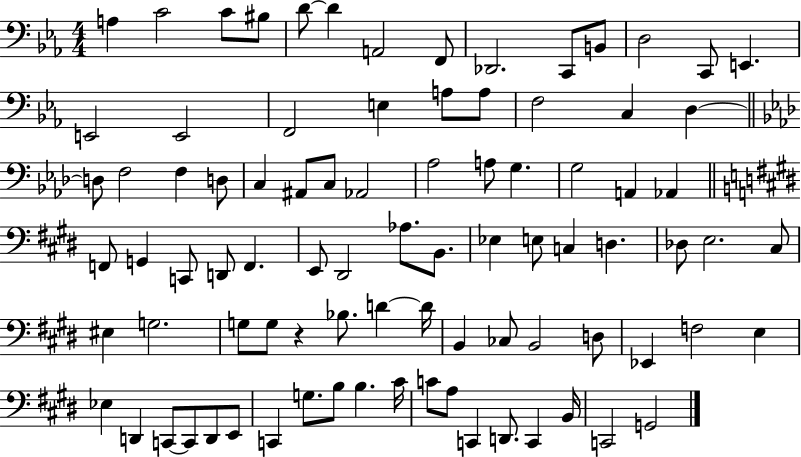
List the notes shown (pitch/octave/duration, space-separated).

A3/q C4/h C4/e B#3/e D4/e D4/q A2/h F2/e Db2/h. C2/e B2/e D3/h C2/e E2/q. E2/h E2/h F2/h E3/q A3/e A3/e F3/h C3/q D3/q D3/e F3/h F3/q D3/e C3/q A#2/e C3/e Ab2/h Ab3/h A3/e G3/q. G3/h A2/q Ab2/q F2/e G2/q C2/e D2/e F2/q. E2/e D#2/h Ab3/e. B2/e. Eb3/q E3/e C3/q D3/q. Db3/e E3/h. C#3/e E#3/q G3/h. G3/e G3/e R/q Bb3/e. D4/q D4/s B2/q Cb3/e B2/h D3/e Eb2/q F3/h E3/q Eb3/q D2/q C2/e C2/e D2/e E2/e C2/q G3/e. B3/e B3/q. C#4/s C4/e A3/e C2/q D2/e. C2/q B2/s C2/h G2/h